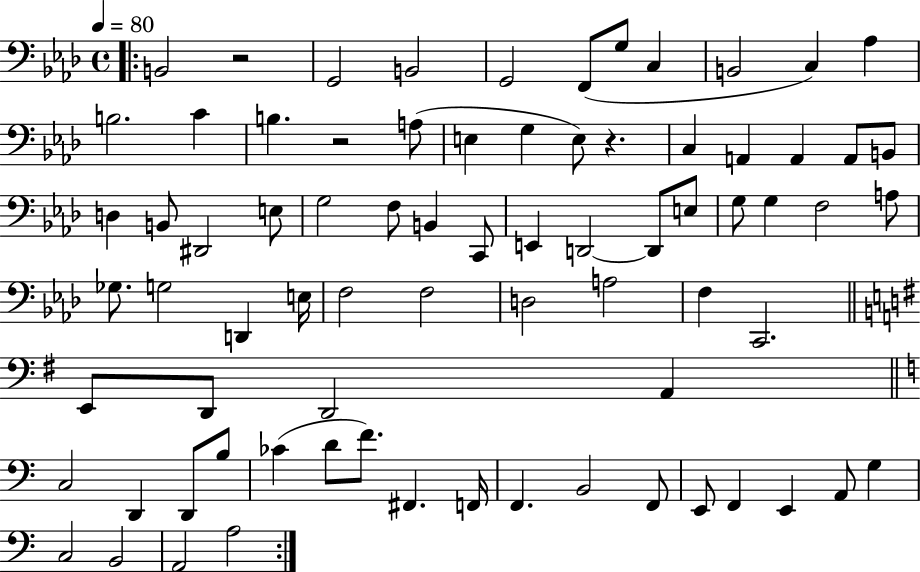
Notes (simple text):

B2/h R/h G2/h B2/h G2/h F2/e G3/e C3/q B2/h C3/q Ab3/q B3/h. C4/q B3/q. R/h A3/e E3/q G3/q E3/e R/q. C3/q A2/q A2/q A2/e B2/e D3/q B2/e D#2/h E3/e G3/h F3/e B2/q C2/e E2/q D2/h D2/e E3/e G3/e G3/q F3/h A3/e Gb3/e. G3/h D2/q E3/s F3/h F3/h D3/h A3/h F3/q C2/h. E2/e D2/e D2/h A2/q C3/h D2/q D2/e B3/e Cb4/q D4/e F4/e. F#2/q. F2/s F2/q. B2/h F2/e E2/e F2/q E2/q A2/e G3/q C3/h B2/h A2/h A3/h